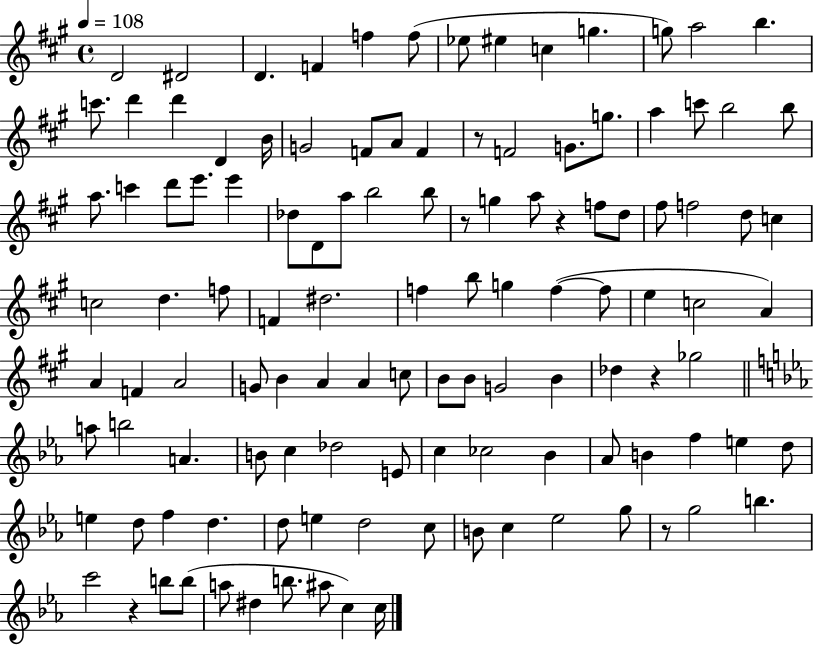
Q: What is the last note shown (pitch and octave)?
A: C5